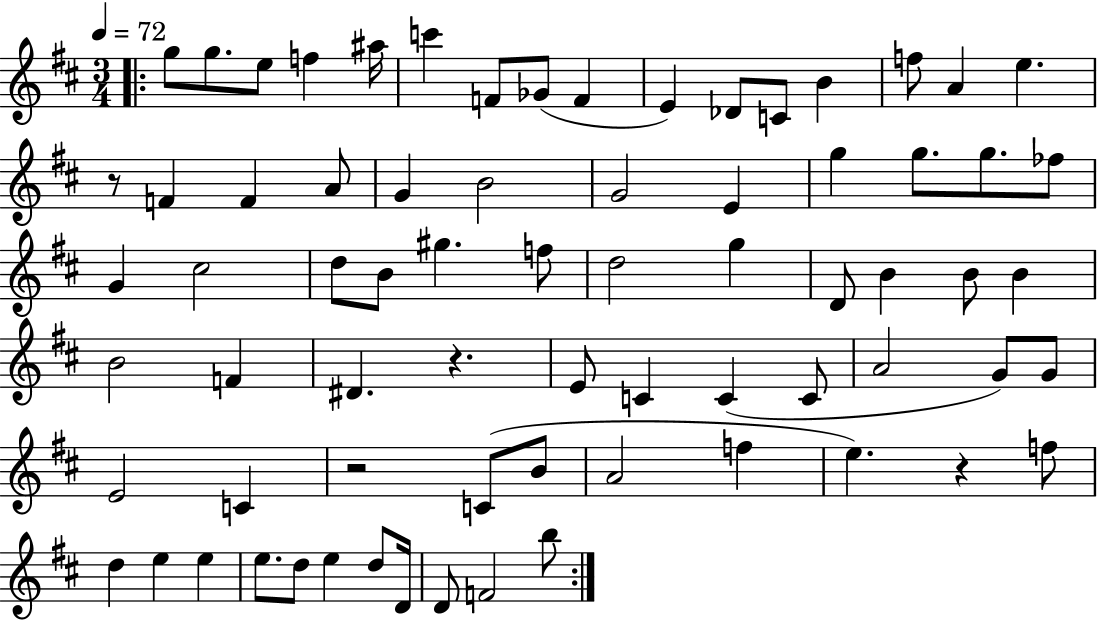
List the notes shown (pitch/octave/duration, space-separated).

G5/e G5/e. E5/e F5/q A#5/s C6/q F4/e Gb4/e F4/q E4/q Db4/e C4/e B4/q F5/e A4/q E5/q. R/e F4/q F4/q A4/e G4/q B4/h G4/h E4/q G5/q G5/e. G5/e. Fb5/e G4/q C#5/h D5/e B4/e G#5/q. F5/e D5/h G5/q D4/e B4/q B4/e B4/q B4/h F4/q D#4/q. R/q. E4/e C4/q C4/q C4/e A4/h G4/e G4/e E4/h C4/q R/h C4/e B4/e A4/h F5/q E5/q. R/q F5/e D5/q E5/q E5/q E5/e. D5/e E5/q D5/e D4/s D4/e F4/h B5/e